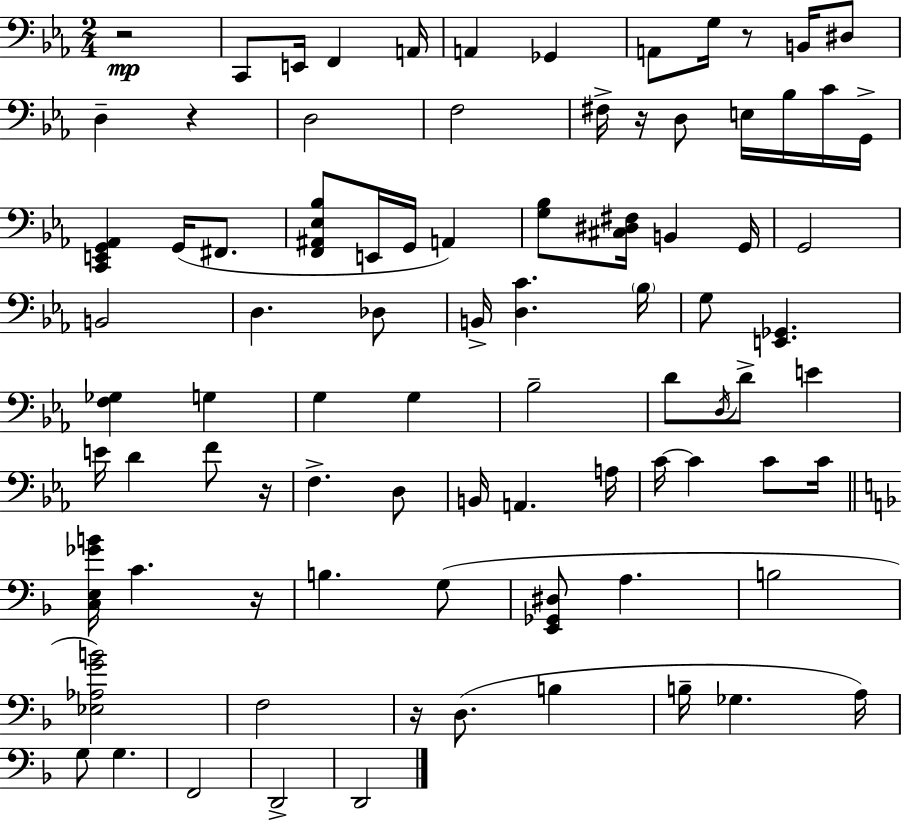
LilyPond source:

{
  \clef bass
  \numericTimeSignature
  \time 2/4
  \key c \minor
  r2\mp | c,8 e,16 f,4 a,16 | a,4 ges,4 | a,8 g16 r8 b,16 dis8 | \break d4-- r4 | d2 | f2 | fis16-> r16 d8 e16 bes16 c'16 g,16-> | \break <c, e, g, aes,>4 g,16( fis,8. | <f, ais, ees bes>8 e,16 g,16 a,4) | <g bes>8 <cis dis fis>16 b,4 g,16 | g,2 | \break b,2 | d4. des8 | b,16-> <d c'>4. \parenthesize bes16 | g8 <e, ges,>4. | \break <f ges>4 g4 | g4 g4 | bes2-- | d'8 \acciaccatura { d16 } d'8-> e'4 | \break e'16 d'4 f'8 r16 | f4.-> d8 | b,16 a,4. a16 | c'16~ c'4 c'8 c'16 | \break \bar "||" \break \key d \minor <c e ges' b'>16 c'4. r16 | b4. g8( | <e, ges, dis>8 a4. | b2 | \break <ees aes g' b'>2) | f2 | r16 d8.( b4 | b16-- ges4. a16) | \break g8 g4. | f,2 | d,2-> | d,2 | \break \bar "|."
}